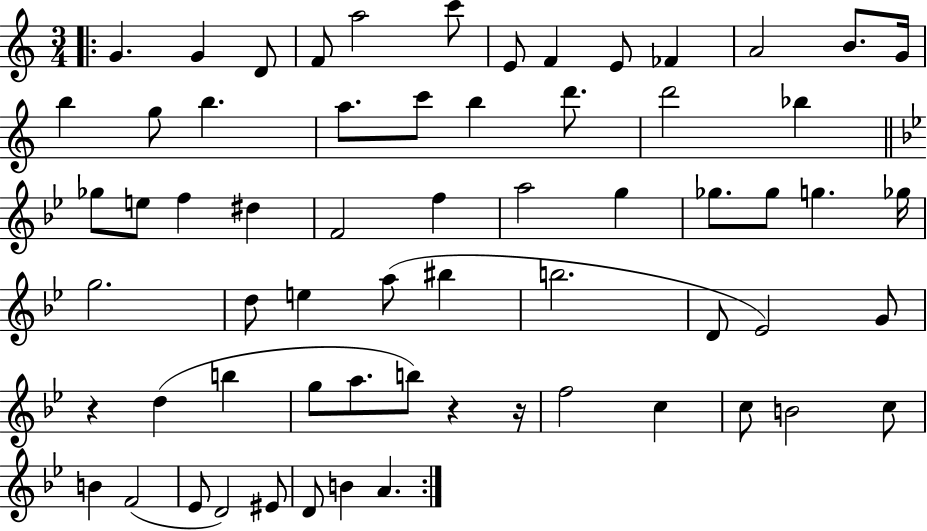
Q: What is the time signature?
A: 3/4